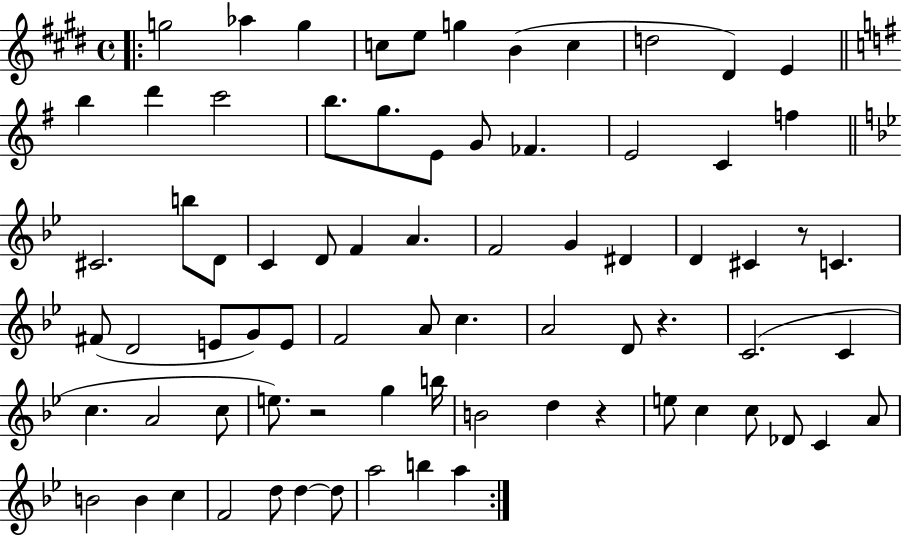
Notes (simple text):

G5/h Ab5/q G5/q C5/e E5/e G5/q B4/q C5/q D5/h D#4/q E4/q B5/q D6/q C6/h B5/e. G5/e. E4/e G4/e Fb4/q. E4/h C4/q F5/q C#4/h. B5/e D4/e C4/q D4/e F4/q A4/q. F4/h G4/q D#4/q D4/q C#4/q R/e C4/q. F#4/e D4/h E4/e G4/e E4/e F4/h A4/e C5/q. A4/h D4/e R/q. C4/h. C4/q C5/q. A4/h C5/e E5/e. R/h G5/q B5/s B4/h D5/q R/q E5/e C5/q C5/e Db4/e C4/q A4/e B4/h B4/q C5/q F4/h D5/e D5/q D5/e A5/h B5/q A5/q